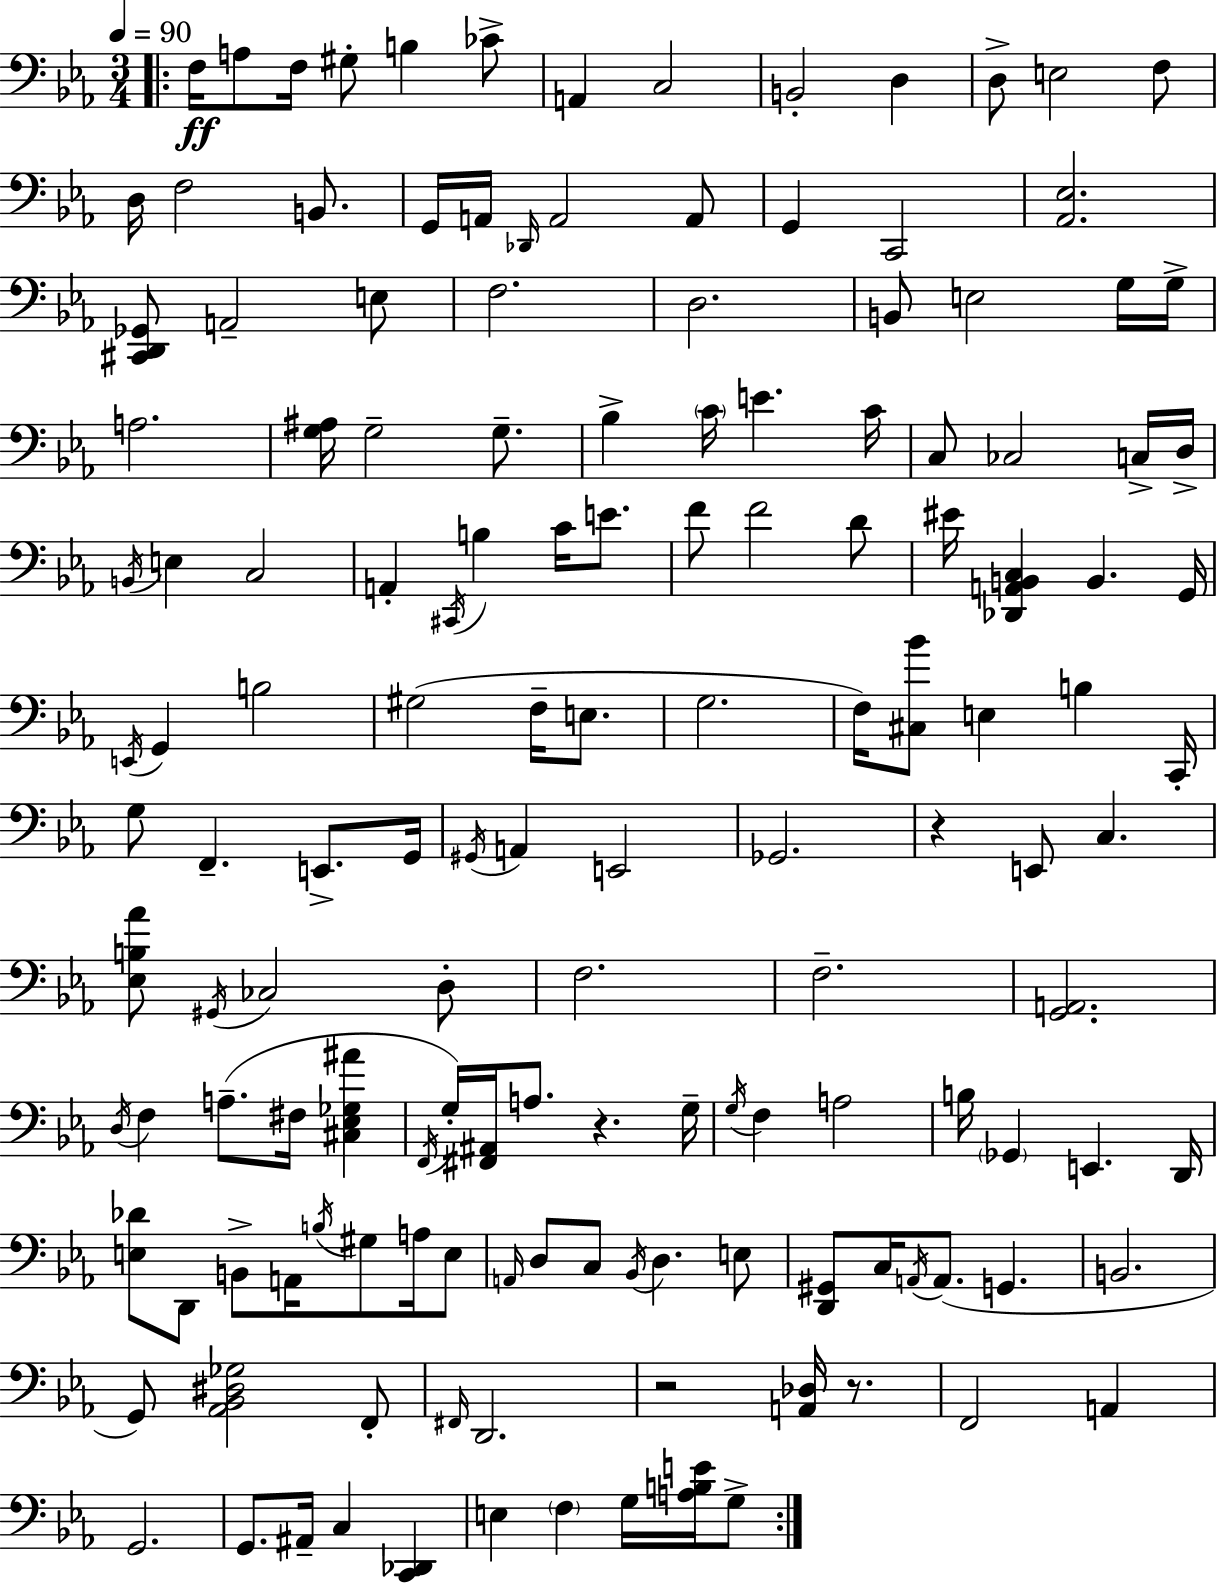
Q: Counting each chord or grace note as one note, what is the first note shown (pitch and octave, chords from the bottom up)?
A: F3